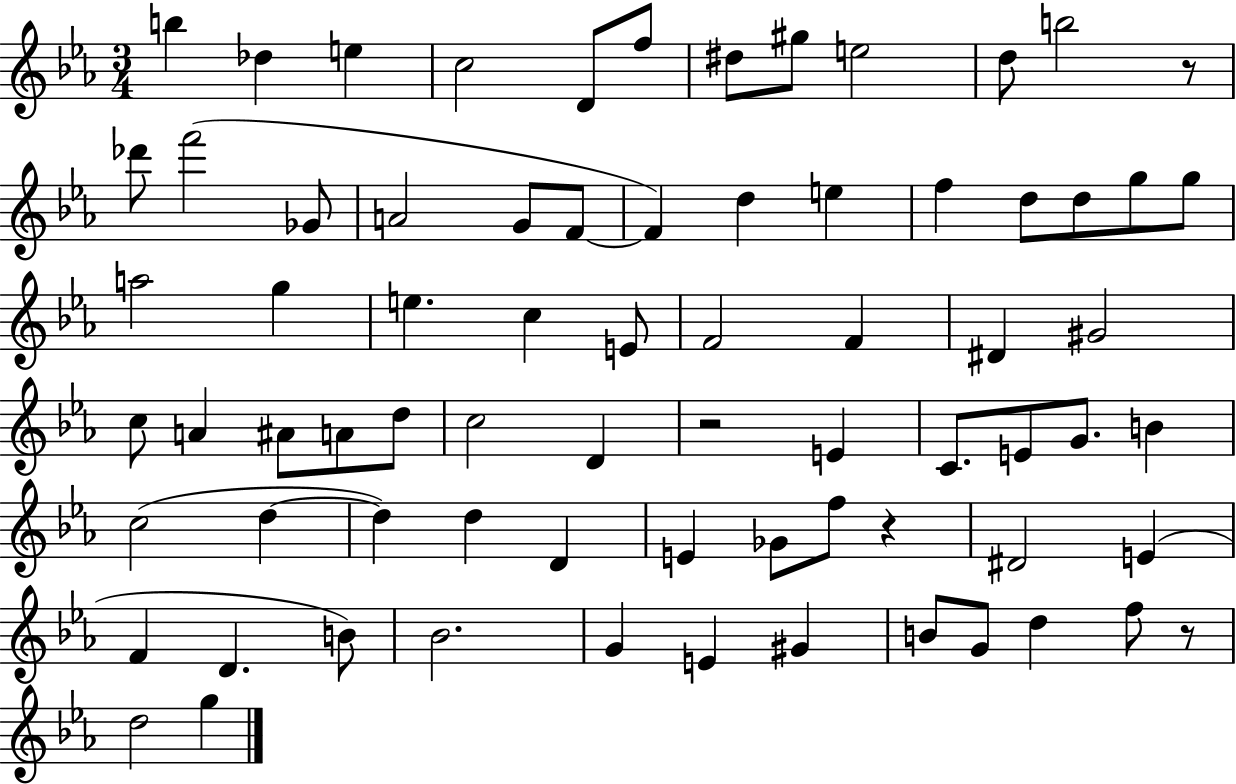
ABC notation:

X:1
T:
M:3/4
L:1/8
K:Eb
=b2 _d2 =e2 | c4 D f | ^d ^g =e4 | d =b4 z |
_d' (f'4 _G | =A4 G F- | F2) d2 =e2 | f2 d d g g |
=a4 g2 | =e3 c2 =E | F4 F2 | ^D2 ^G4 |
c =A2 ^A =A d | c4 D2 | z4 =E2 | C3/2 =E G3/2 =B2 |
(c4 d2- | d2) d2 D2 | =E2 _G f z2 | ^D4 (=E2 |
F2 D3 =B) | B6 | G2 =E2 ^G2 | =B G d2 f z |
d4 g2 |]